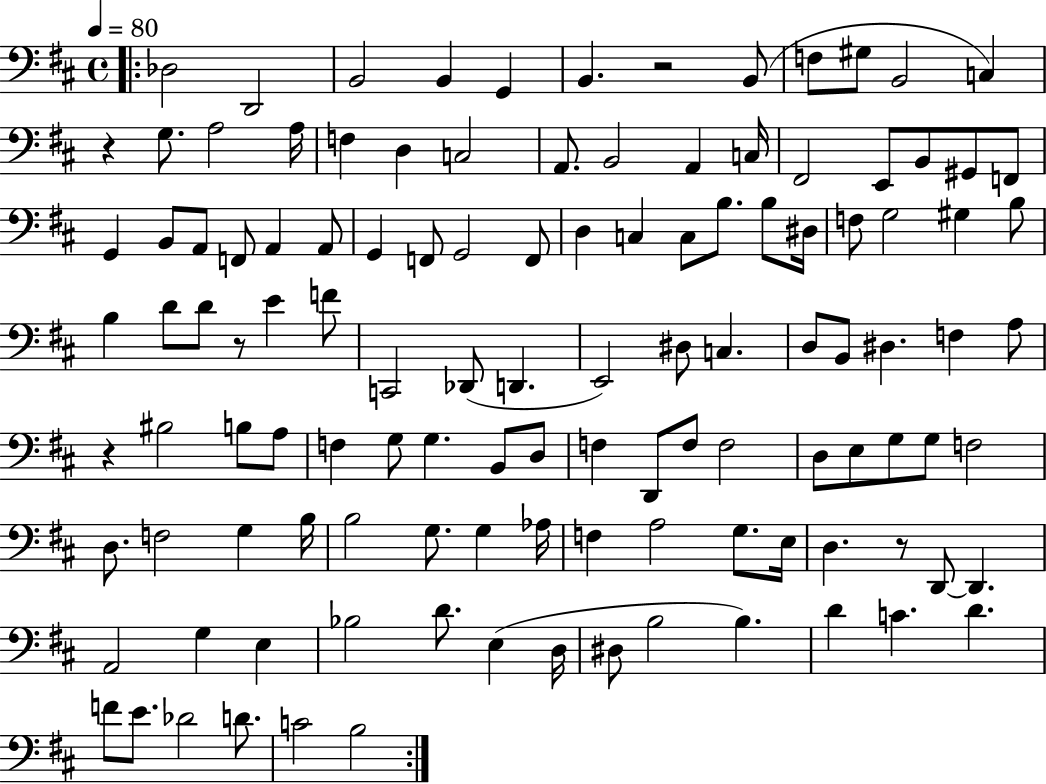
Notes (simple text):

Db3/h D2/h B2/h B2/q G2/q B2/q. R/h B2/e F3/e G#3/e B2/h C3/q R/q G3/e. A3/h A3/s F3/q D3/q C3/h A2/e. B2/h A2/q C3/s F#2/h E2/e B2/e G#2/e F2/e G2/q B2/e A2/e F2/e A2/q A2/e G2/q F2/e G2/h F2/e D3/q C3/q C3/e B3/e. B3/e D#3/s F3/e G3/h G#3/q B3/e B3/q D4/e D4/e R/e E4/q F4/e C2/h Db2/e D2/q. E2/h D#3/e C3/q. D3/e B2/e D#3/q. F3/q A3/e R/q B#3/h B3/e A3/e F3/q G3/e G3/q. B2/e D3/e F3/q D2/e F3/e F3/h D3/e E3/e G3/e G3/e F3/h D3/e. F3/h G3/q B3/s B3/h G3/e. G3/q Ab3/s F3/q A3/h G3/e. E3/s D3/q. R/e D2/e D2/q. A2/h G3/q E3/q Bb3/h D4/e. E3/q D3/s D#3/e B3/h B3/q. D4/q C4/q. D4/q. F4/e E4/e. Db4/h D4/e. C4/h B3/h